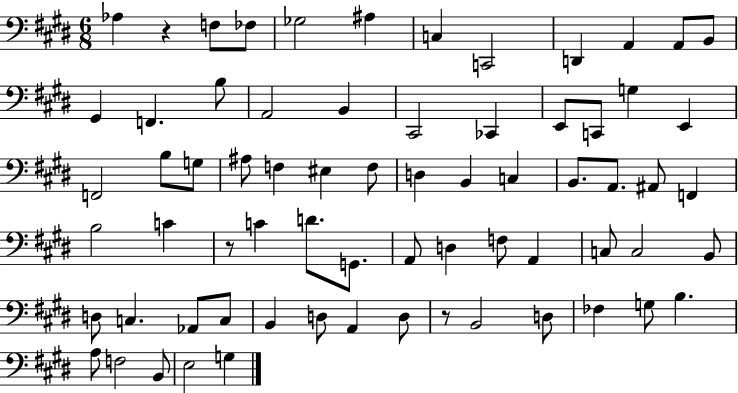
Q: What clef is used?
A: bass